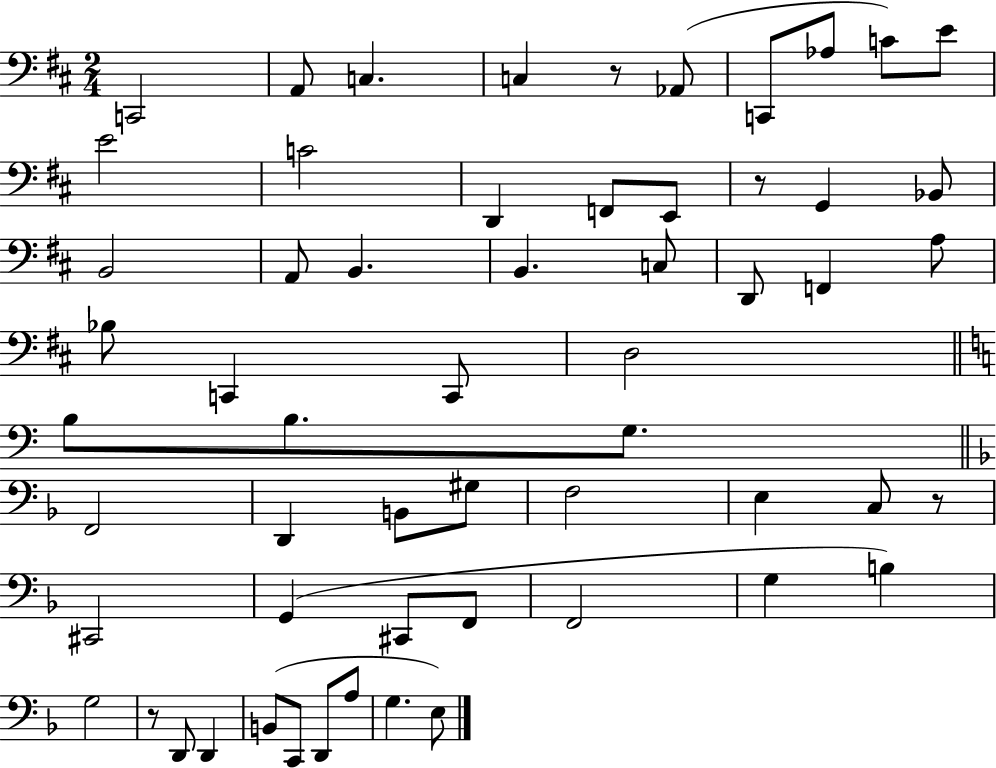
{
  \clef bass
  \numericTimeSignature
  \time 2/4
  \key d \major
  c,2 | a,8 c4. | c4 r8 aes,8( | c,8 aes8 c'8) e'8 | \break e'2 | c'2 | d,4 f,8 e,8 | r8 g,4 bes,8 | \break b,2 | a,8 b,4. | b,4. c8 | d,8 f,4 a8 | \break bes8 c,4 c,8 | d2 | \bar "||" \break \key c \major b8 b8. g8. | \bar "||" \break \key d \minor f,2 | d,4 b,8 gis8 | f2 | e4 c8 r8 | \break cis,2 | g,4( cis,8 f,8 | f,2 | g4 b4) | \break g2 | r8 d,8 d,4 | b,8( c,8 d,8 a8 | g4. e8) | \break \bar "|."
}